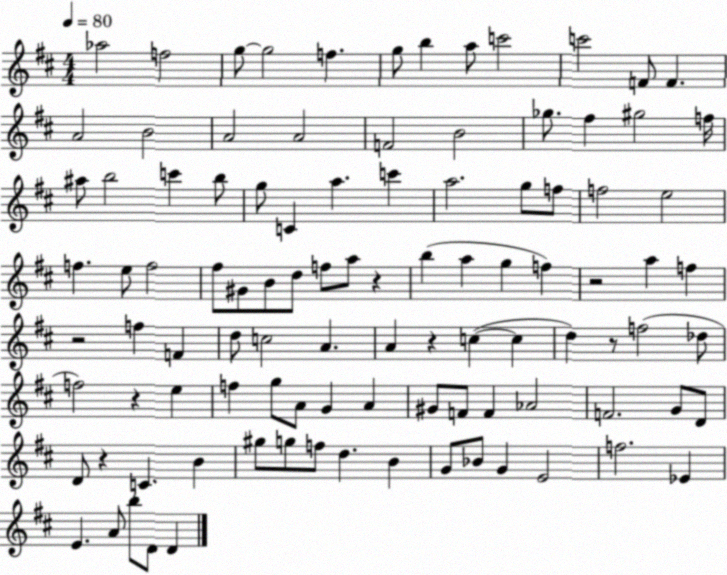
X:1
T:
M:4/4
L:1/8
Q:1/4=80
K:D
_a4 =f4 | g- g4 =f3 | g b2 a =c'4 | =c'4 =F =F3 |
A4 B4 | A4 A4 | =F4 B4 | _g3/2 f2 ^g4 =f/2 |
^a b4 =c'2 b | g =C2 a3 =c'2 | a6 g =f | =f4 e4 |
=f3 e =f4 | f ^G B d =f a z2 | (b2 a2 g2 =f2) | z4 a2 =f2 |
z4 =f2 =F2 | d =c4 A3 | A2 z2 (=c2- =c2 | d2) z (=f4 _d |
=f4) z2 e2 | =f2 g A G2 A2 | ^G =F =F2 _A4 | =F6 G D |
D z2 =C3 B2 | ^g =g =f d3 B2 | G _B G2 E4 | =f6 _E2 |
E3 A b D D2 |]